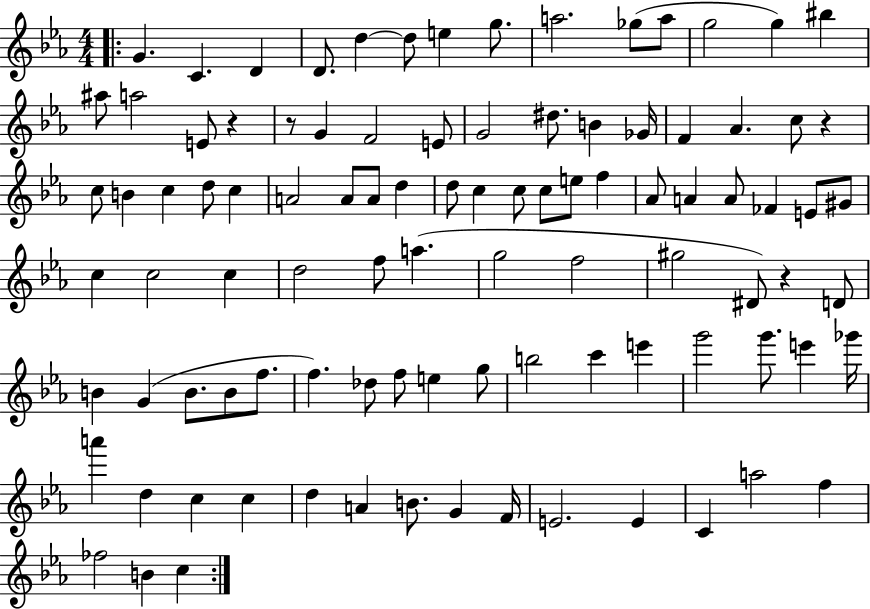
{
  \clef treble
  \numericTimeSignature
  \time 4/4
  \key ees \major
  \repeat volta 2 { \bar ".|:" g'4. c'4. d'4 | d'8. d''4~ d''8 e''4 g''8. | a''2. ges''8( a''8 | g''2 g''4) bis''4 | \break ais''8 a''2 e'8 r4 | r8 g'4 f'2 e'8 | g'2 dis''8. b'4 ges'16 | f'4 aes'4. c''8 r4 | \break c''8 b'4 c''4 d''8 c''4 | a'2 a'8 a'8 d''4 | d''8 c''4 c''8 c''8 e''8 f''4 | aes'8 a'4 a'8 fes'4 e'8 gis'8 | \break c''4 c''2 c''4 | d''2 f''8 a''4.( | g''2 f''2 | gis''2 dis'8) r4 d'8 | \break b'4 g'4( b'8. b'8 f''8. | f''4.) des''8 f''8 e''4 g''8 | b''2 c'''4 e'''4 | g'''2 g'''8. e'''4 ges'''16 | \break a'''4 d''4 c''4 c''4 | d''4 a'4 b'8. g'4 f'16 | e'2. e'4 | c'4 a''2 f''4 | \break fes''2 b'4 c''4 | }
}